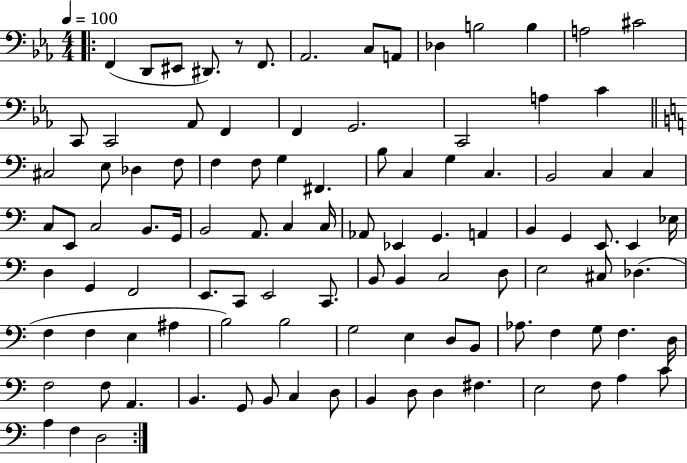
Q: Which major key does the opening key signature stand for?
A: Eb major